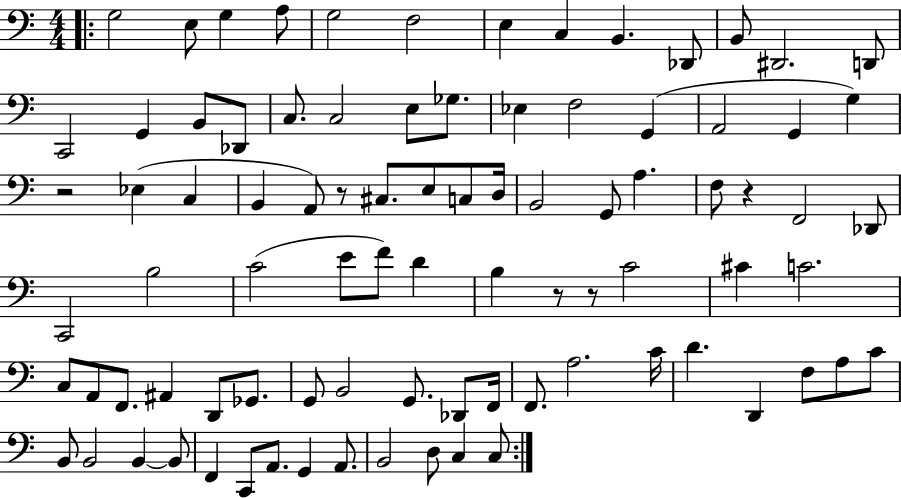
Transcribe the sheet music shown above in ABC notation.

X:1
T:
M:4/4
L:1/8
K:C clef=bass
|: G,4 E, G,2 A, | G,4 F,4 | E,2 C,2 B,,3 _D,, | B,, ^D,,6 =D,, |
C,,4 G,,2 B,, _D,, | C,3/2 C,4 E, _G,3/2 | _E,2 F,4 (G,,2 | A,,4 G,,2 G,2) |
z4 (_E,2 C,2 | B,,2 A,,) z ^C,3/2 E, =C, D,/2 | B,,4 G,, A,3 | F, z2 F,,4 _D,, |
C,,4 B,4 | (C4 E F) D2 | B,2 z z C4 | ^C2 =C6 |
C, A,, F,,3/2 ^A,,2 D,, _G,,3/2 | G,, B,,4 G,,3/2 _D,, F,,/2 | F,,3/2 A,6 C/2 | D3 D,,2 F, A, C |
B,, B,,4 B,,2- B,, | F,,2 C,, A,,3/2 G,,2 A,,3/2 | B,,4 D, C,2 C, :|